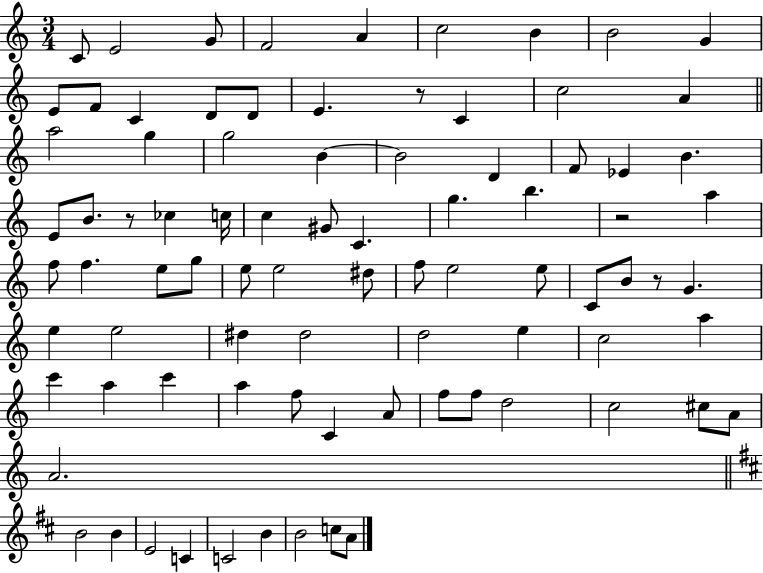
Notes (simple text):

C4/e E4/h G4/e F4/h A4/q C5/h B4/q B4/h G4/q E4/e F4/e C4/q D4/e D4/e E4/q. R/e C4/q C5/h A4/q A5/h G5/q G5/h B4/q B4/h D4/q F4/e Eb4/q B4/q. E4/e B4/e. R/e Cb5/q C5/s C5/q G#4/e C4/q. G5/q. B5/q. R/h A5/q F5/e F5/q. E5/e G5/e E5/e E5/h D#5/e F5/e E5/h E5/e C4/e B4/e R/e G4/q. E5/q E5/h D#5/q D#5/h D5/h E5/q C5/h A5/q C6/q A5/q C6/q A5/q F5/e C4/q A4/e F5/e F5/e D5/h C5/h C#5/e A4/e A4/h. B4/h B4/q E4/h C4/q C4/h B4/q B4/h C5/e A4/e